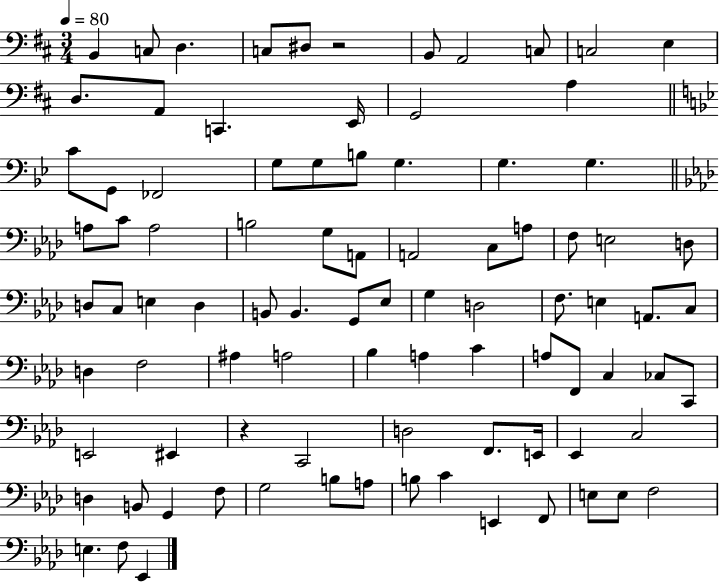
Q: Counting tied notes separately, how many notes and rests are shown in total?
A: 90